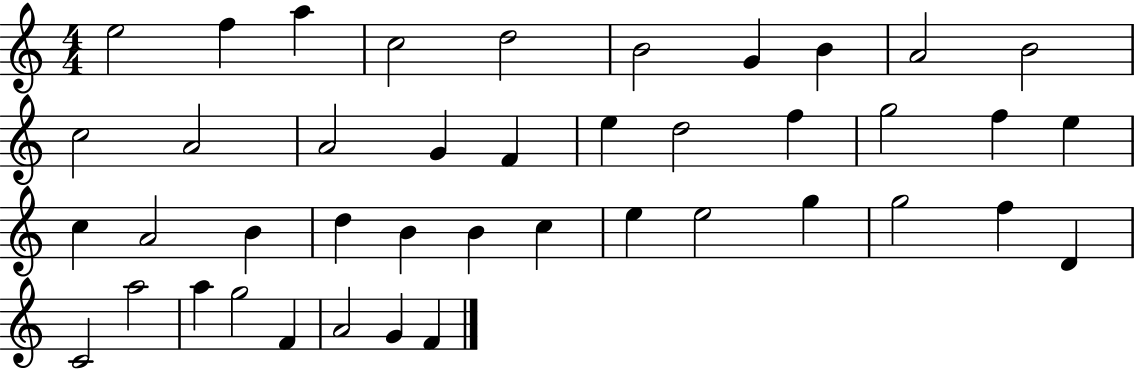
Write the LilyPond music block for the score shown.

{
  \clef treble
  \numericTimeSignature
  \time 4/4
  \key c \major
  e''2 f''4 a''4 | c''2 d''2 | b'2 g'4 b'4 | a'2 b'2 | \break c''2 a'2 | a'2 g'4 f'4 | e''4 d''2 f''4 | g''2 f''4 e''4 | \break c''4 a'2 b'4 | d''4 b'4 b'4 c''4 | e''4 e''2 g''4 | g''2 f''4 d'4 | \break c'2 a''2 | a''4 g''2 f'4 | a'2 g'4 f'4 | \bar "|."
}